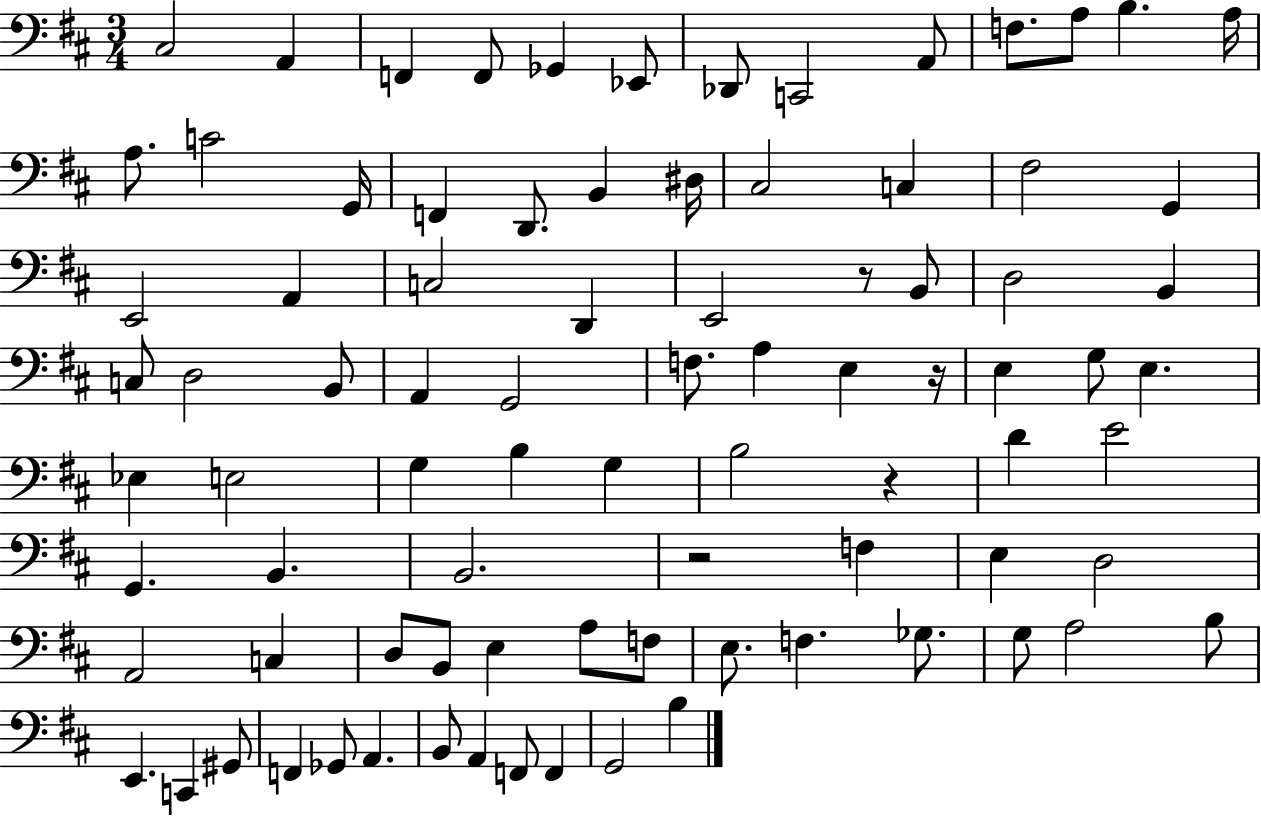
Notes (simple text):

C#3/h A2/q F2/q F2/e Gb2/q Eb2/e Db2/e C2/h A2/e F3/e. A3/e B3/q. A3/s A3/e. C4/h G2/s F2/q D2/e. B2/q D#3/s C#3/h C3/q F#3/h G2/q E2/h A2/q C3/h D2/q E2/h R/e B2/e D3/h B2/q C3/e D3/h B2/e A2/q G2/h F3/e. A3/q E3/q R/s E3/q G3/e E3/q. Eb3/q E3/h G3/q B3/q G3/q B3/h R/q D4/q E4/h G2/q. B2/q. B2/h. R/h F3/q E3/q D3/h A2/h C3/q D3/e B2/e E3/q A3/e F3/e E3/e. F3/q. Gb3/e. G3/e A3/h B3/e E2/q. C2/q G#2/e F2/q Gb2/e A2/q. B2/e A2/q F2/e F2/q G2/h B3/q